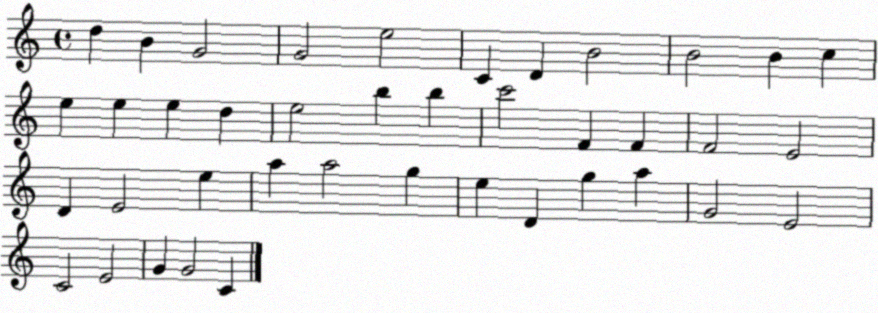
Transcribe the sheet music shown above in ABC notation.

X:1
T:
M:C
L:1/8
K:C
d2 B2 G4 | G4 e4 | C2 D2 B4 | B4 B2 c2 |
e2 e2 e2 d2 | e4 b2 b2 | c'4 F2 F2 | F4 E4 |
D2 E4 e2 | a2 a4 g2 | e2 D2 g2 a2 | G4 E4 |
C4 E4 | G2 G4 C2 |]